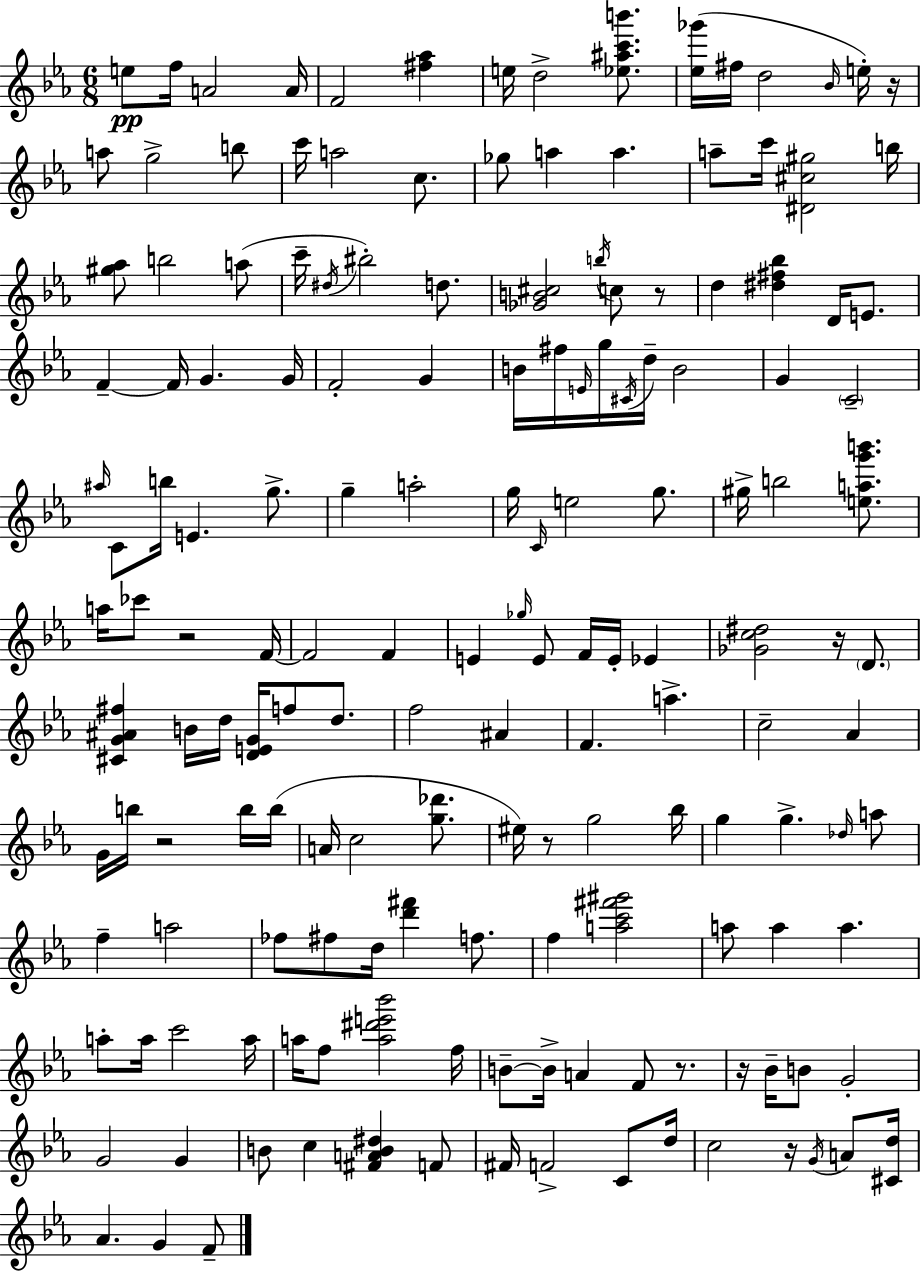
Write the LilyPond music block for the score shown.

{
  \clef treble
  \numericTimeSignature
  \time 6/8
  \key c \minor
  e''8\pp f''16 a'2 a'16 | f'2 <fis'' aes''>4 | e''16 d''2-> <ees'' ais'' c''' b'''>8. | <ees'' ges'''>16( fis''16 d''2 \grace { bes'16 } e''16-.) r16 | \break a''8 g''2-> b''8 | c'''16 a''2 c''8. | ges''8 a''4 a''4. | a''8-- c'''16 <dis' cis'' gis''>2 b''16 | \break <gis'' aes''>8 b''2 a''8( | c'''16-- \acciaccatura { dis''16 }) bis''2-. d''8. | <ges' b' cis''>2 \acciaccatura { b''16 } c''8 r8 | d''4 <dis'' fis'' bes''>4 d'16 e'8. | \break f'4--~ f'16 g'4. g'16 | f'2-. g'4 | b'16 fis''16 \grace { e'16 } g''16 \acciaccatura { cis'16 } d''16-- b'2 | g'4 \parenthesize c'2-- | \break \grace { ais''16 } c'8 b''16 e'4. g''8.-> | g''4-- a''2-. | g''16 \grace { c'16 } e''2 g''8. | gis''16-> b''2 <e'' a'' g''' b'''>8. | \break a''16 ces'''8 r2 f'16~ | f'2 f'4 | e'4 \grace { ges''16 } e'8 f'16 e'16-. ees'4 | <ges' c'' dis''>2 r16 \parenthesize d'8. | \break <cis' g' ais' fis''>4 b'16 d''16 <d' e' g'>16 f''8 d''8. | f''2 ais'4 | f'4. a''4.-> | c''2-- aes'4 | \break g'16 b''16 r2 b''16 b''16( | a'16 c''2 <g'' des'''>8. | eis''16) r8 g''2 bes''16 | g''4 g''4.-> \grace { des''16 } a''8 | \break f''4-- a''2 | fes''8 fis''8 d''16 <d''' fis'''>4 f''8. | f''4 <a'' c''' fis''' gis'''>2 | a''8 a''4 a''4. | \break a''8-. a''16 c'''2 a''16 | a''16 f''8 <a'' dis''' e''' bes'''>2 f''16 | b'8--~ b'16-> a'4 f'8 r8. | r16 bes'16-- b'8 g'2-. | \break g'2 g'4 | b'8 c''4 <fis' a' b' dis''>4 f'8 | fis'16 f'2-> c'8 d''16 | c''2 r16 \acciaccatura { g'16 } a'8 <cis' d''>16 | \break aes'4. g'4 f'8-- | \bar "|."
}